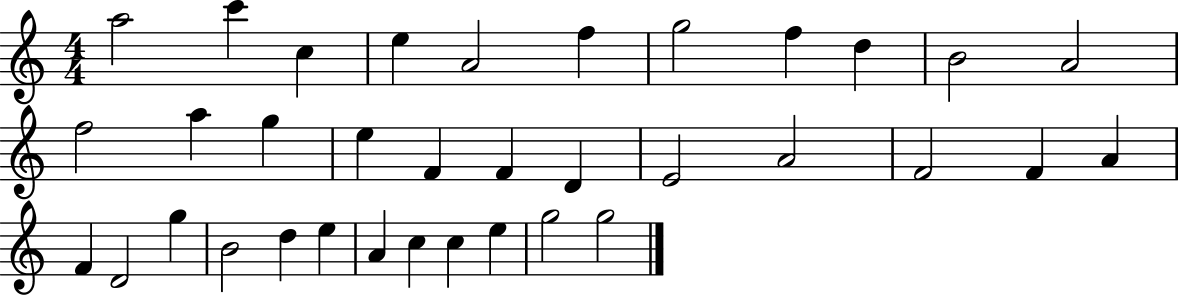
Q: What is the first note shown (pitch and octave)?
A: A5